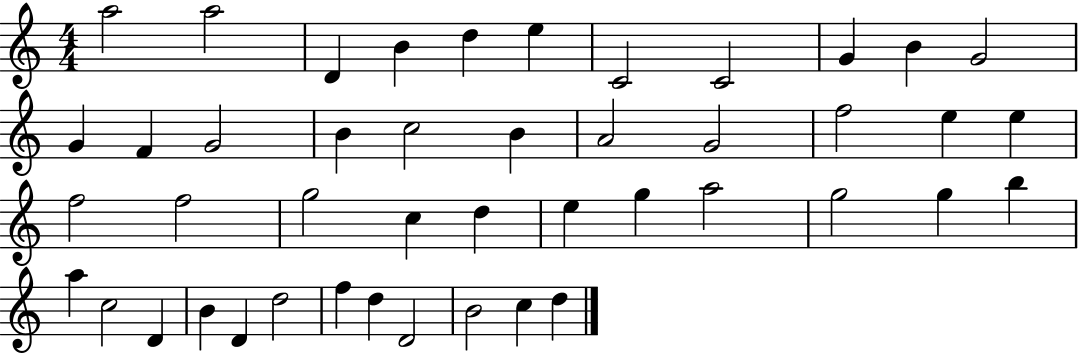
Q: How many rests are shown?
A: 0